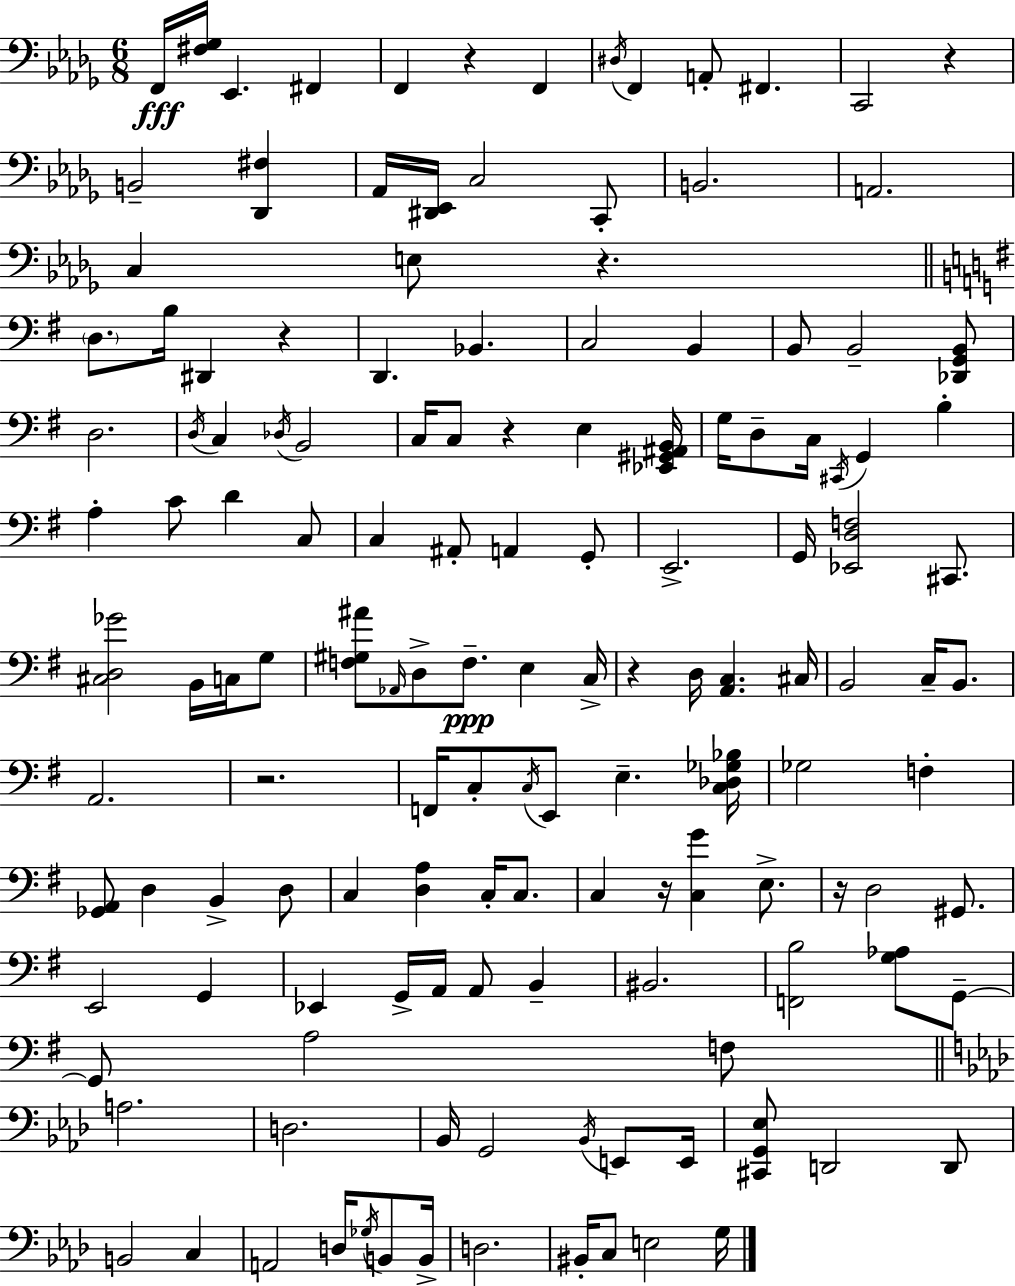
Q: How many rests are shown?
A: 9